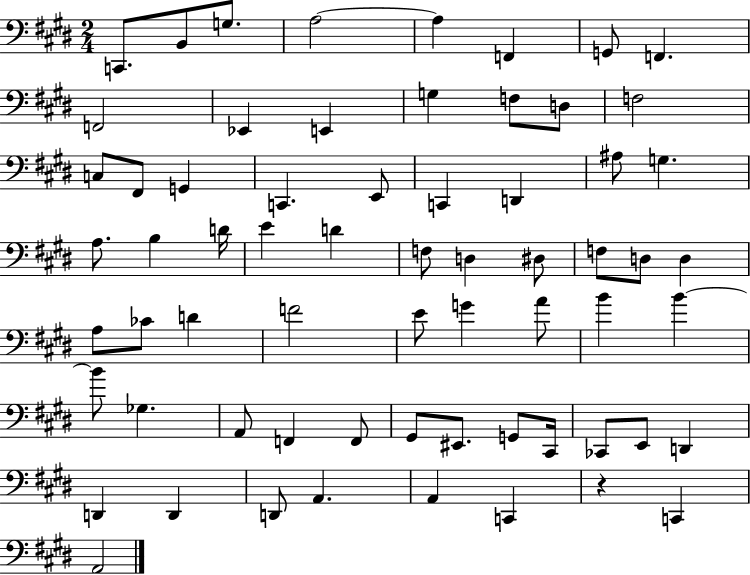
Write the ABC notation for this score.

X:1
T:
M:2/4
L:1/8
K:E clef=bass
=C,,3/2 B,, =G,3/2 | A,4- | A,2 =F,,2 | =G,, =F,,3 |
=F,,4 | _E,,2 =E,,2 | =G,2 =F, =D, | =F,4 |
=C, F,, =G,,2 | =C,,3 E,, | =C,,2 =D,,2 | ^A, =G,3 |
A,3/2 B,2 =D/2 | E2 =D2 | =F, =D,2 ^D, | =F, =D, =D,2 |
A, _C =D2 | =F4 | E =G2 A | B2 B2- |
B _G,3 | A,, =F,,2 =F,, | G,, ^E,,3/2 =G,, C,,/2 | _C,, E,, =D,,2 |
=D,,2 =D,,2 | =D,, A,,3 | A,,2 =C,,2 | z2 =C,,2 |
A,,4 |]